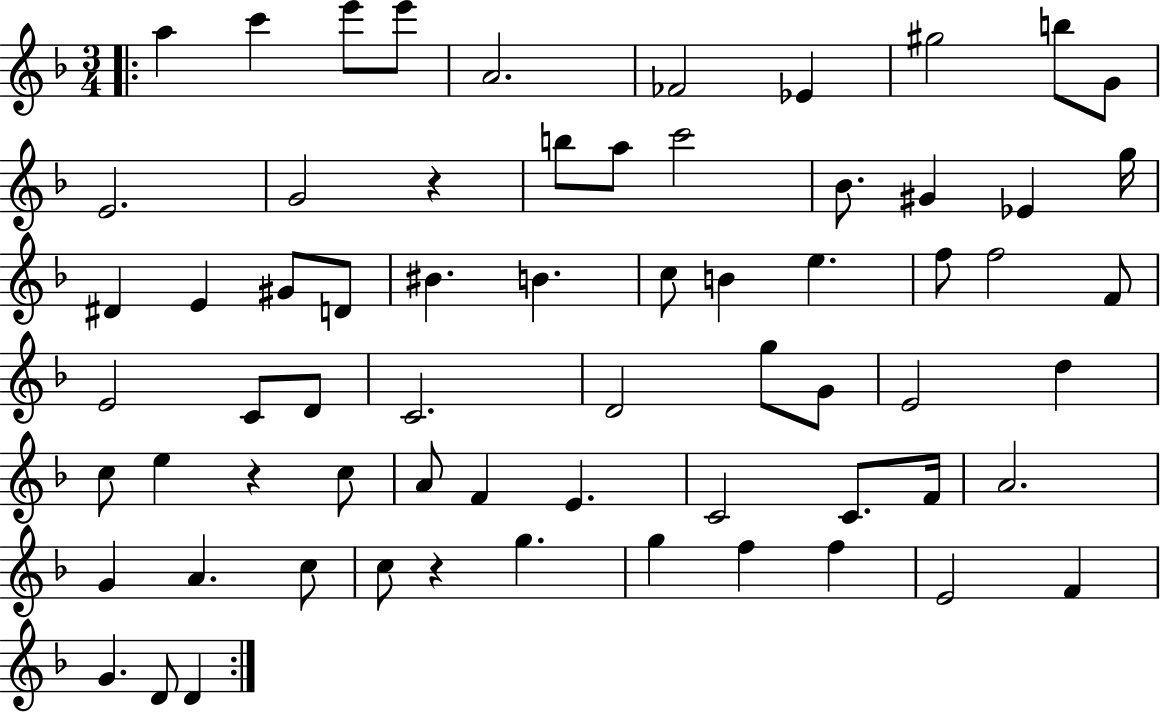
X:1
T:
M:3/4
L:1/8
K:F
|: a2 c'2 e' e' | A6 | _F4 _E2 | ^g4 =b =G |
E6 | G4 z2 | =b a c'4 | B3/2 ^G2 _E2 =g/2 |
^D2 E2 ^G =D | ^B3 =B3 | c =B2 e3 | f f4 F |
E4 C D | C6 | D4 g G | E4 d2 |
c e2 z2 c | A F2 E3 | C4 C3/2 F/2 | A6 |
G2 A3 c | c z2 g3 | g2 f2 f2 | E4 F2 |
G3 D D2 :|